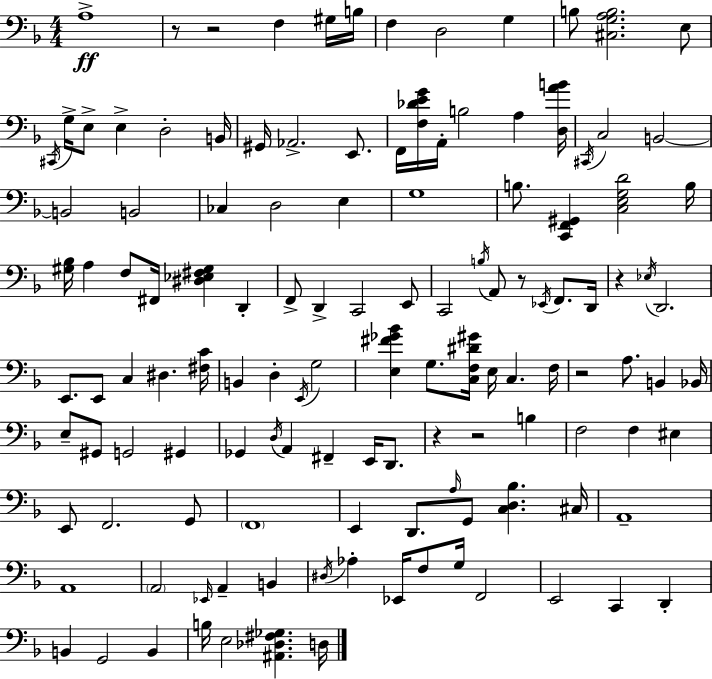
A3/w R/e R/h F3/q G#3/s B3/s F3/q D3/h G3/q B3/e [C#3,G3,A3,B3]/h. E3/e {C#2/s} G3/s E3/e E3/q D3/h B2/s G#2/s Ab2/h. E2/e. F2/s [F3,Db4,E4,G4]/s A2/s B3/h A3/q [D3,A4,B4]/s {C#2/s} C3/h B2/h B2/h B2/h Cb3/q D3/h E3/q G3/w B3/e. [C2,F2,G#2]/q [C3,E3,G3,D4]/h B3/s [G#3,Bb3]/s A3/q F3/e F#2/s [D#3,Eb3,F#3,G#3]/q D2/q F2/e D2/q C2/h E2/e C2/h {B3/s} A2/e R/e {Eb2/s} F2/e. D2/s R/q {Eb3/s} D2/h. E2/e. E2/e C3/q D#3/q. [F#3,C4]/s B2/q D3/q {E2/s} G3/h [E3,F#4,Gb4,Bb4]/q G3/e. [C3,F3,D#4,G#4]/s E3/s C3/q. F3/s R/h A3/e. B2/q Bb2/s E3/e G#2/e G2/h G#2/q Gb2/q {D3/s} A2/q F#2/q E2/s D2/e. R/q R/h B3/q F3/h F3/q E#3/q E2/e F2/h. G2/e F2/w E2/q D2/e. {A3/s} G2/e [C3,D3,Bb3]/q. C#3/s A2/w A2/w A2/h {Eb2/s} A2/q B2/q {D#3/s} Ab3/q Eb2/s F3/e G3/s F2/h E2/h C2/q D2/q B2/q G2/h B2/q B3/s E3/h [A#2,Db3,F#3,Gb3]/q. D3/s